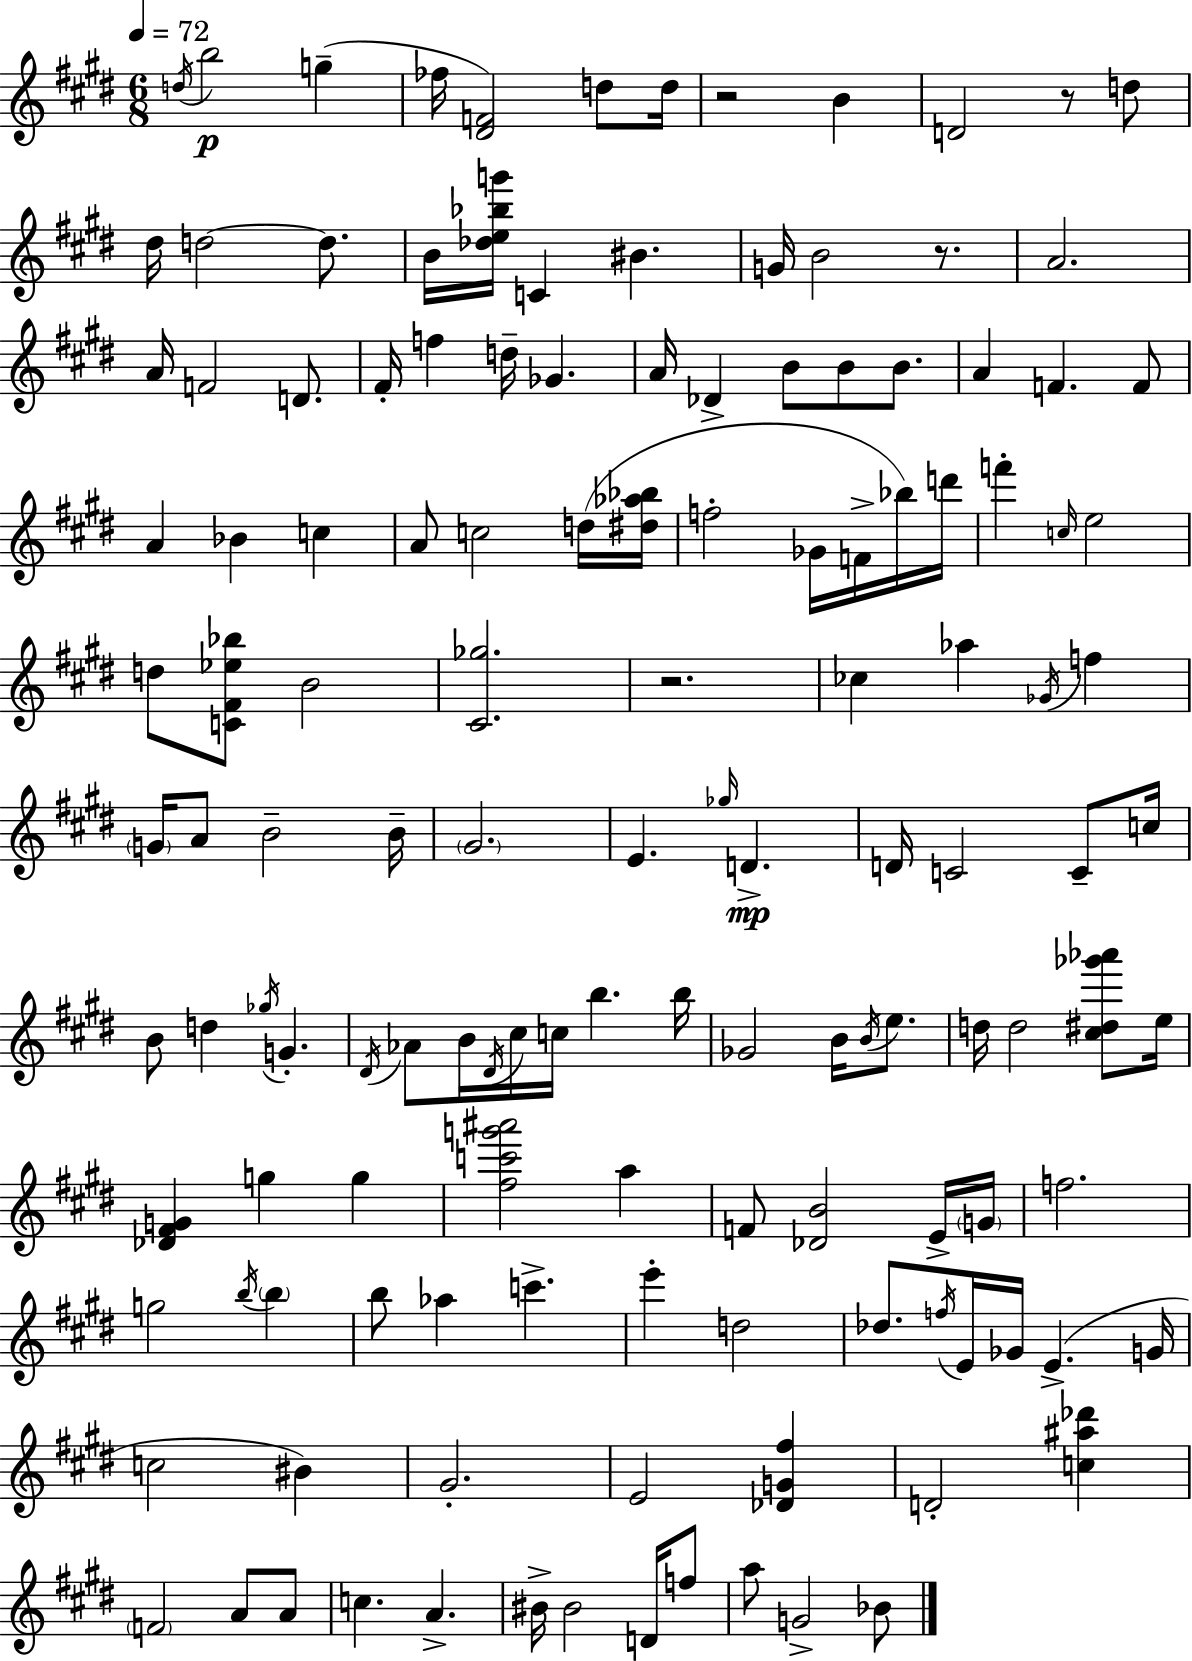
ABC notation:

X:1
T:
M:6/8
L:1/8
Q:1/4=72
K:E
{/=d/2} !p!b4 (!tenuto!=g2 | _f/2 [D=F]4) =d =d/2 | z4 B2 | =D4 z =d |
d/2 =d4- =d3/2 | B/2 [_de_b=g']/2 =C2 ^B3 | =G/2 B4 z3/2 | A6 |
A/2 =F4 =D3/2 | .F/2 =f2 !tenuto!=d/2 _G3 | A/2 !accent!_D2 B B B3/2 | A2 =F3 =F |
A2 _B2 =c2 | A =c4 (=d/2 [^d_a_b]/2 | .=f4 _G/2 !accent!=F/2 _b/2) =d'/2 | .=f'2 {=c/2} e4 |
=d [=CF_e_b] =B4 | [C_g]6 | z6 | _c2 _a2 {/_G/2} =f2 |
=G/2 A !tenuto!B4 !tenuto!B/2 | G6 | E3 {_g/2} !mp!!accent!=D3 | =D/2 =C4 !tenuto!=C =c/2 |
B =d2 {/_g/2} .=G3 | {/D/2} _A B/2 {/D/2} c/2 =c/2 b3 b/2 | _G4 B/2 {/B/2} e3/2 | =d/2 =d4 [c^d_g'_a'] e/2 |
[_DF=G]2 =g2 =g2 | [f=c'=g'^a']4 =a2 | =F [_DB]4 !accent!E/2 =G/2 | =f6 |
=g4 {/b/2} b2 | b _a2 !accent!=c'3 | .e'2 =d4 | _d3/2 {/=f/2} E/2 _G/2 (!accent!E3 =G/2 |
=c4 ^B2) | .G6 | E4 [_D=Gf]2 | .=D4 [=c^a_d']2 |
=F4 A A | =c3 !accent!A3 | !accent!^B/2 ^B4 =D/2 =f | a !accent!=G4 _B |]